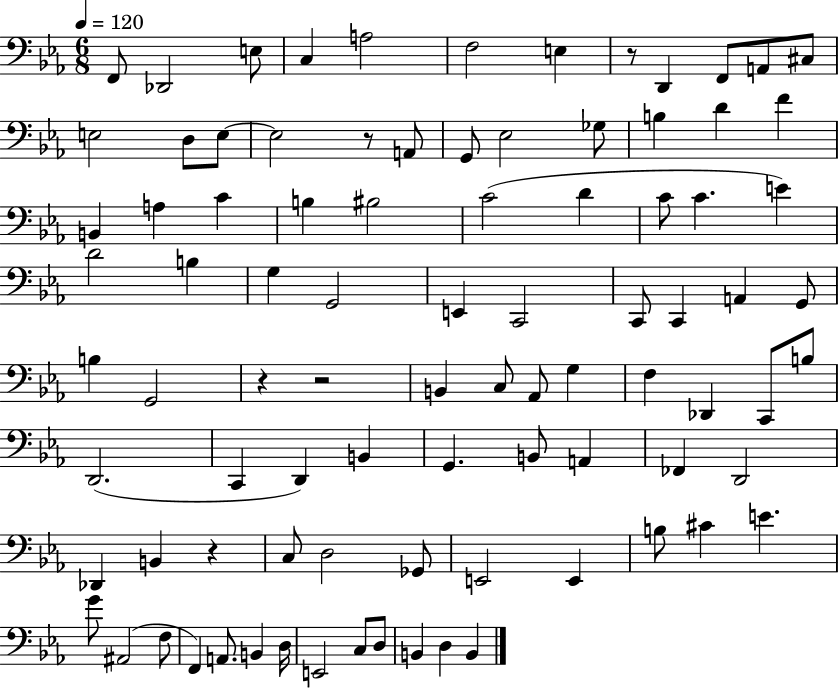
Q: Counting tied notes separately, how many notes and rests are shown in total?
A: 89